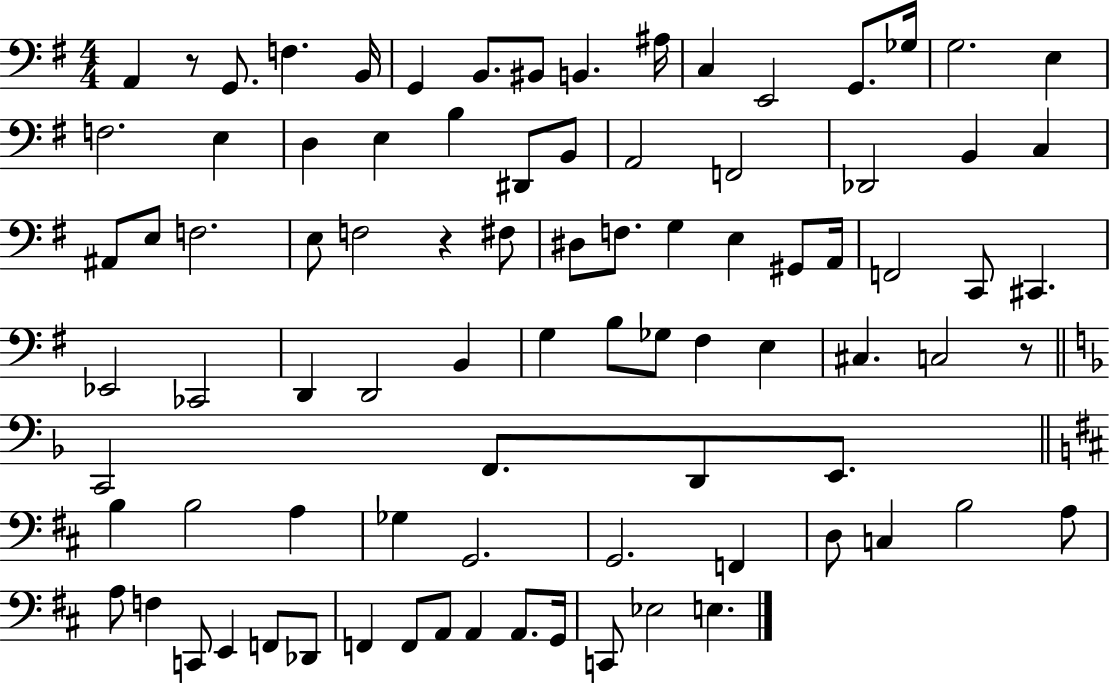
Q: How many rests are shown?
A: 3